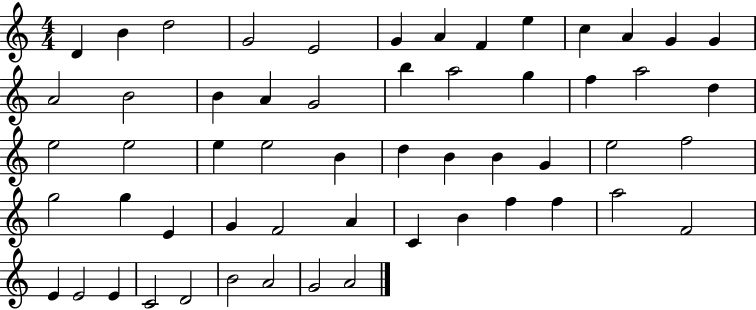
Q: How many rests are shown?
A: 0